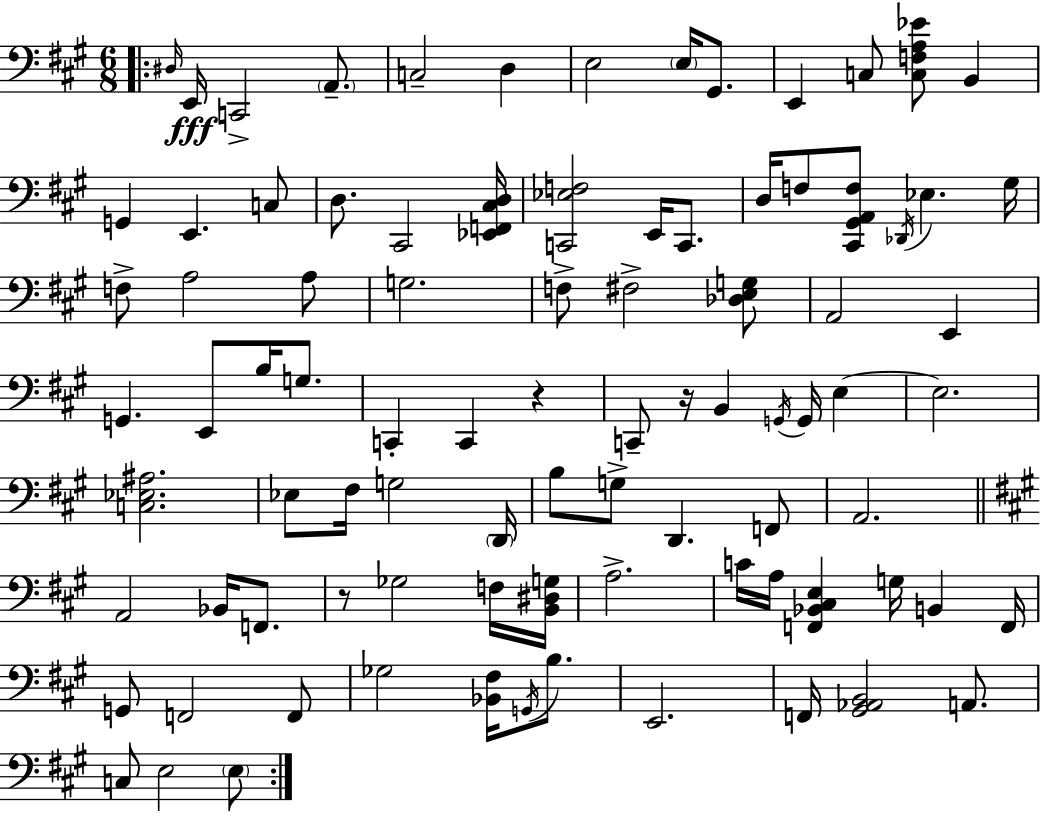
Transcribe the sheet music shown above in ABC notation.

X:1
T:
M:6/8
L:1/8
K:A clef=bass
|: {^D,/2} !fff!E,,/2 !accent!=C,,4 !tenuto!A,,3/2 | !tenuto!=C,4 D,2 | E,4 E,/2 G,,3/2 | E,,2 =C, [=C,=F,A,_E] B,,2 |
=G,,2 E,,3 =C, | D,3/2 C,,4 [_E,,=F,,C,D,]/2 | [=C,,_E,=F,]4 =E,,/2 =C,,3/2 | D,/2 =F, [C,,G,,A,,=F,] {/_D,,/2} _E,3 G,/2 |
!accent!=F, A,4 A, | =G,6 | !accent!=F, !accent!^F,4 [_D,E,=G,] | A,,4 E,,2 |
=G,,3 E,, B,/2 =G,3/2 | .=C,,2 =C,,2 z2 | !tenuto!=C,, z/2 B,,2 {/=G,,/2} =G,,/2 E,2- | E,6 |
[=C,_E,^A,]6 | _E, F,/2 =G,4 D,,/2 | B, !accent!=G, D,,3 =F,, | A,,6 ||
K:A clef=bass
A,,4 _B,,/2 =F,,3/2 | z _G,4 =F,/2 [B,,^D,=G,]/2 | !accent!A,6 | =C/2 A,/2 [=F,,_B,,^C,E,]2 =G,/2 =B,,2 =F,,/2 |
=G,, =F,,4 =F,, | _G,4 [_B,,F,]/2 {/=G,,/2} =B,3/2 | E,,6 | =F,,/2 [G,,_A,,B,,]4 =A,,3/2 |
=C, E,4 E, :|